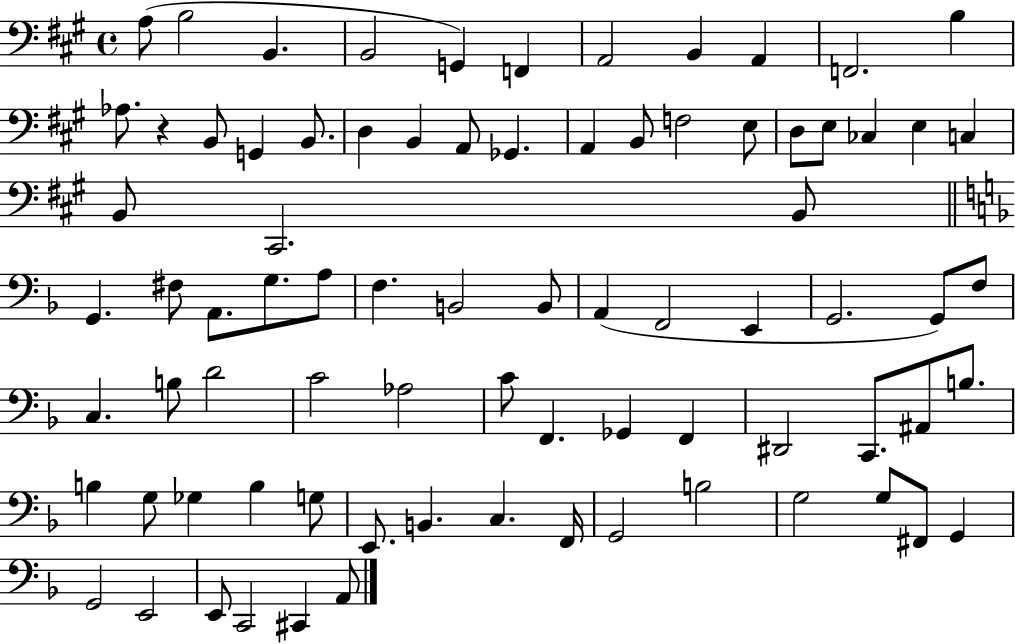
X:1
T:
M:C
L:1/8
K:A clef=bass
(A, B,4 B,,3 | B,,4 =G,,2) =F,,2 | A,,4 B,,2 A,,2 | =F,,6 B,2 |
_A,3/2 z2 B,, =G,,2 B,,3/2 | D,2 B,,2 A,, _G,,3 | A,,2 B,, =F,4 E, | D, E, _C,2 E,2 =C,2 |
B,, C,,6 B,, ||
K:F clef=bass
G,,3 ^F, A,,3/2 G,3/2 A, | F,3 =B,,4 =B,, | (A,,2 F,,4 E,,2 | G,,6 G,,) F, |
C,3 =B, D4 | C4 _A,4 | C F,,3 _G,,2 F,,2 | ^D,,4 C,,3/2 ^A,, =B,3/2 |
=B,2 G, _G,2 =B,2 =G, | E,,3/2 =B,,3 C,3 F,,/2 | G,,4 =B,4 | G,4 G, ^F,, G,,2 |
G,,4 E,,4 | E,, C,,4 ^C,,2 A,, |]